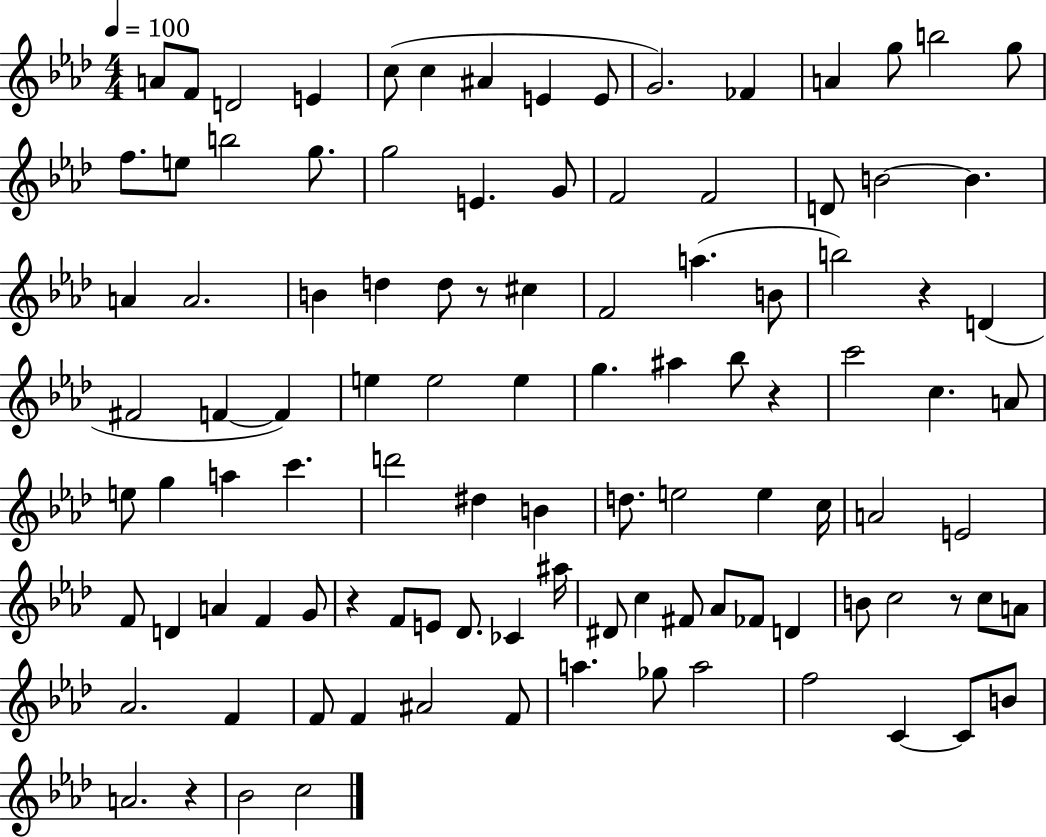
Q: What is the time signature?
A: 4/4